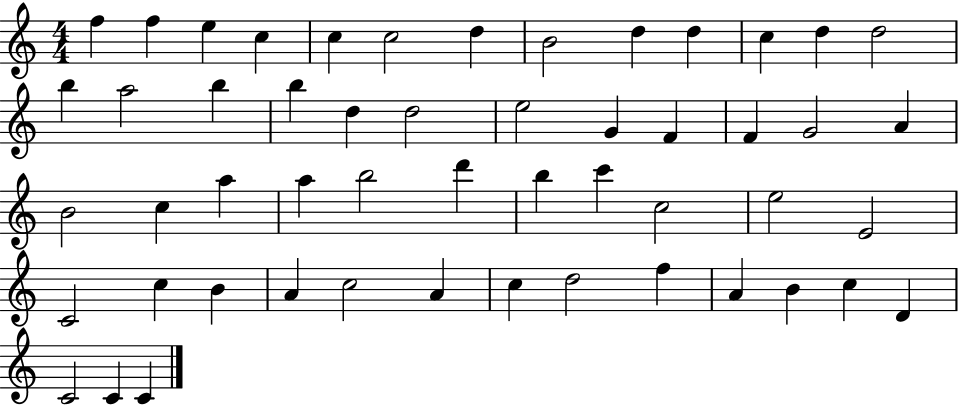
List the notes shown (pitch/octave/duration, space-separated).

F5/q F5/q E5/q C5/q C5/q C5/h D5/q B4/h D5/q D5/q C5/q D5/q D5/h B5/q A5/h B5/q B5/q D5/q D5/h E5/h G4/q F4/q F4/q G4/h A4/q B4/h C5/q A5/q A5/q B5/h D6/q B5/q C6/q C5/h E5/h E4/h C4/h C5/q B4/q A4/q C5/h A4/q C5/q D5/h F5/q A4/q B4/q C5/q D4/q C4/h C4/q C4/q